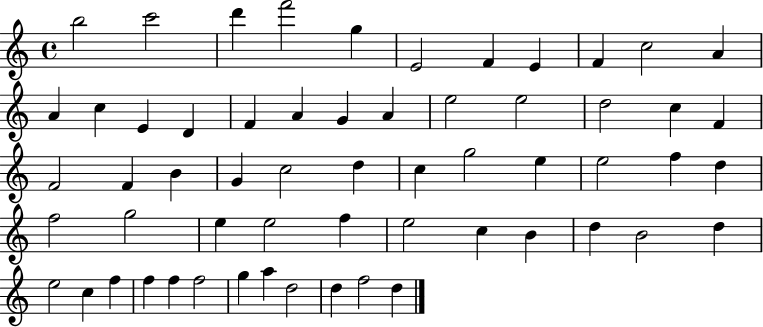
B5/h C6/h D6/q F6/h G5/q E4/h F4/q E4/q F4/q C5/h A4/q A4/q C5/q E4/q D4/q F4/q A4/q G4/q A4/q E5/h E5/h D5/h C5/q F4/q F4/h F4/q B4/q G4/q C5/h D5/q C5/q G5/h E5/q E5/h F5/q D5/q F5/h G5/h E5/q E5/h F5/q E5/h C5/q B4/q D5/q B4/h D5/q E5/h C5/q F5/q F5/q F5/q F5/h G5/q A5/q D5/h D5/q F5/h D5/q